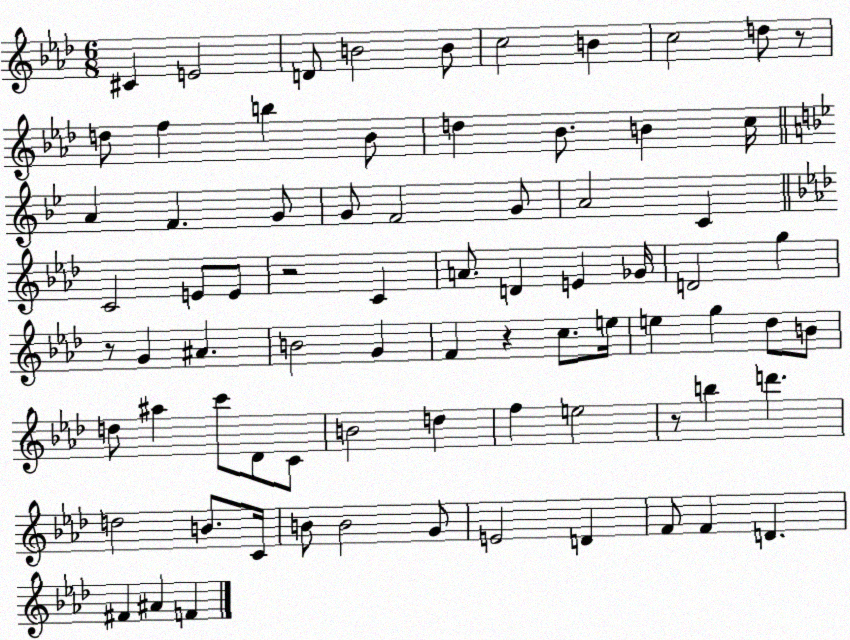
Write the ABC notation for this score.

X:1
T:
M:6/8
L:1/8
K:Ab
^C2 =E4 | =D =B4 =B | c4 =B2 | c4 =d z |
=d f2 =b2 _B | =d2 B3/2 =B2 c/2 ||
K:Bb
A2 F3 G | G F4 G | A4 C2 ||
K:Fm
C4 =E =E | z4 C2 | =A3/2 =D2 =E2 _G/2 | =D4 g2 |
z G2 ^A3 | =B4 G2 | F2 z2 c3/2 =e/2 | =e2 g2 d =B |
=d ^a2 c' _D C | =B4 =d2 | f2 =e4 | z =b2 =d'3 |
=d4 =B3/2 C/2 | =B =B4 G | =E4 =D2 | F F2 =D3 |
^F2 ^A2 =F2 |]